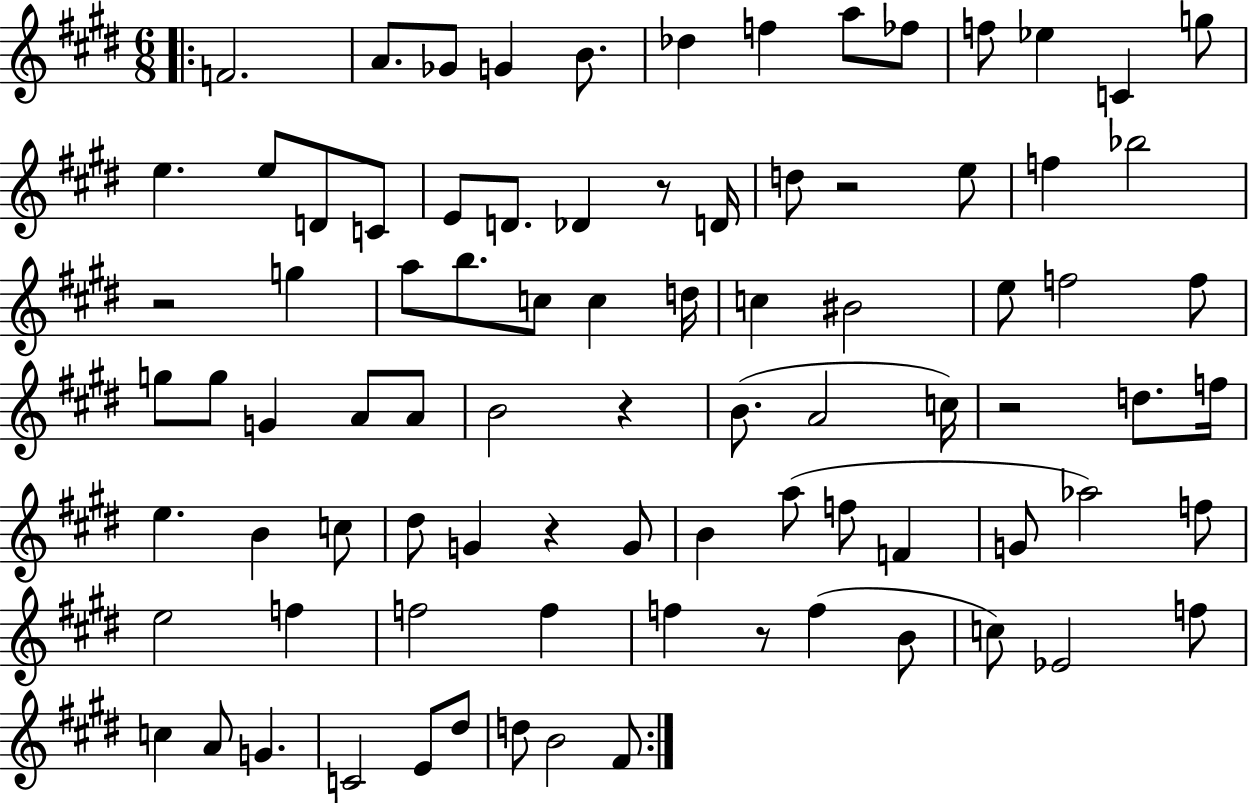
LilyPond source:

{
  \clef treble
  \numericTimeSignature
  \time 6/8
  \key e \major
  \repeat volta 2 { \bar ".|:" f'2. | a'8. ges'8 g'4 b'8. | des''4 f''4 a''8 fes''8 | f''8 ees''4 c'4 g''8 | \break e''4. e''8 d'8 c'8 | e'8 d'8. des'4 r8 d'16 | d''8 r2 e''8 | f''4 bes''2 | \break r2 g''4 | a''8 b''8. c''8 c''4 d''16 | c''4 bis'2 | e''8 f''2 f''8 | \break g''8 g''8 g'4 a'8 a'8 | b'2 r4 | b'8.( a'2 c''16) | r2 d''8. f''16 | \break e''4. b'4 c''8 | dis''8 g'4 r4 g'8 | b'4 a''8( f''8 f'4 | g'8 aes''2) f''8 | \break e''2 f''4 | f''2 f''4 | f''4 r8 f''4( b'8 | c''8) ees'2 f''8 | \break c''4 a'8 g'4. | c'2 e'8 dis''8 | d''8 b'2 fis'8 | }
}